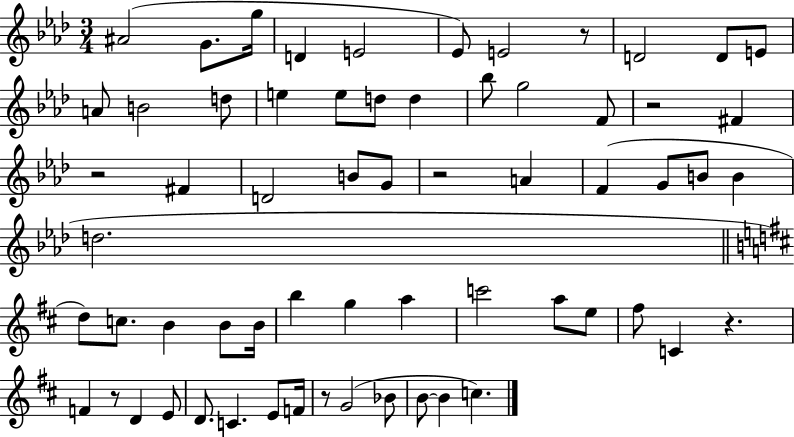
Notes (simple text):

A#4/h G4/e. G5/s D4/q E4/h Eb4/e E4/h R/e D4/h D4/e E4/e A4/e B4/h D5/e E5/q E5/e D5/e D5/q Bb5/e G5/h F4/e R/h F#4/q R/h F#4/q D4/h B4/e G4/e R/h A4/q F4/q G4/e B4/e B4/q D5/h. D5/e C5/e. B4/q B4/e B4/s B5/q G5/q A5/q C6/h A5/e E5/e F#5/e C4/q R/q. F4/q R/e D4/q E4/e D4/e. C4/q. E4/e F4/s R/e G4/h Bb4/e B4/e B4/q C5/q.